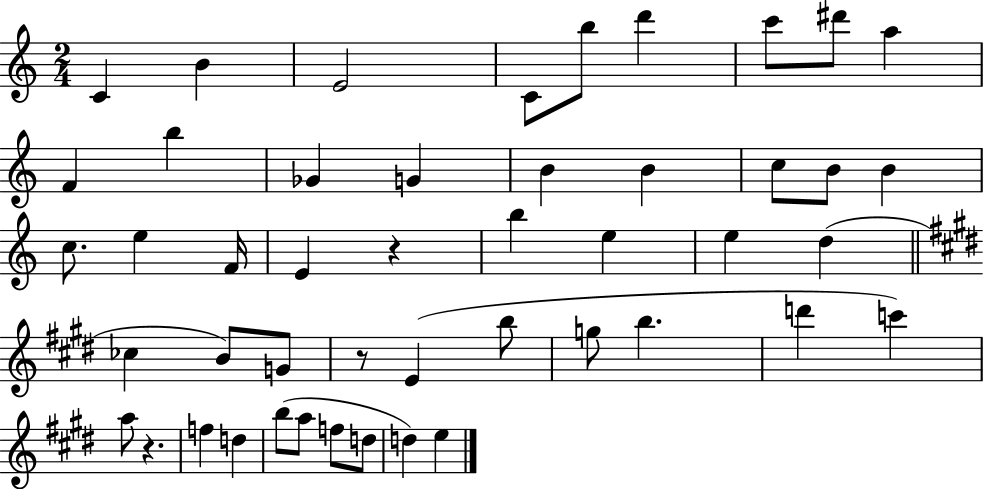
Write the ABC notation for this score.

X:1
T:
M:2/4
L:1/8
K:C
C2 B2 | E4 | C b d'2 | c' ^d' a2 |
F2 b2 | _G2 =G2 | B2 B2 | c B B2 |
c3/2 e2 F/2 | E2 z2 | b2 e2 | e2 (d2 ||
K:E
_c2 B) =G | z (E2 b | =g b3 | =d'2 =c'2) |
a z3 | =f2 =d2 | (b a =f =d | =d2) e2 |]